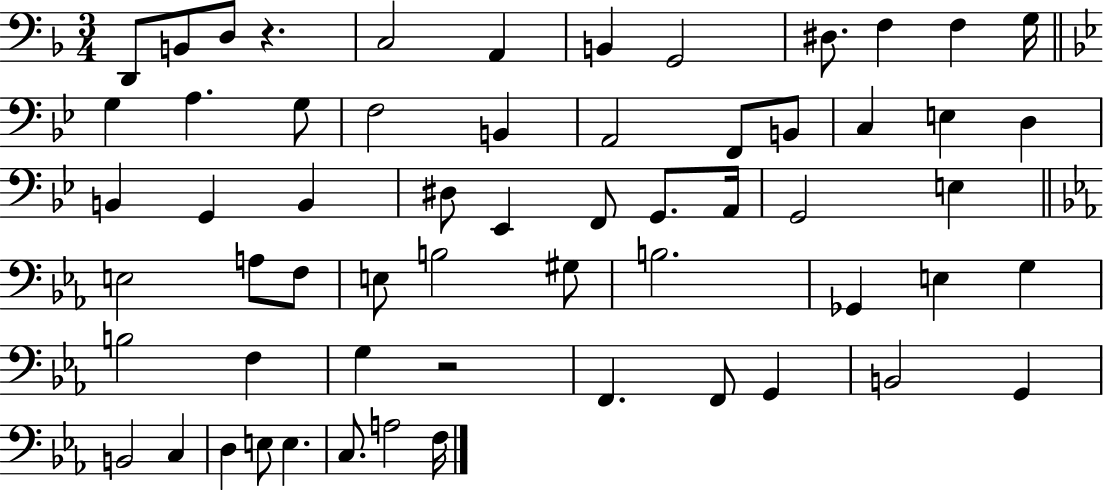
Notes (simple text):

D2/e B2/e D3/e R/q. C3/h A2/q B2/q G2/h D#3/e. F3/q F3/q G3/s G3/q A3/q. G3/e F3/h B2/q A2/h F2/e B2/e C3/q E3/q D3/q B2/q G2/q B2/q D#3/e Eb2/q F2/e G2/e. A2/s G2/h E3/q E3/h A3/e F3/e E3/e B3/h G#3/e B3/h. Gb2/q E3/q G3/q B3/h F3/q G3/q R/h F2/q. F2/e G2/q B2/h G2/q B2/h C3/q D3/q E3/e E3/q. C3/e. A3/h F3/s